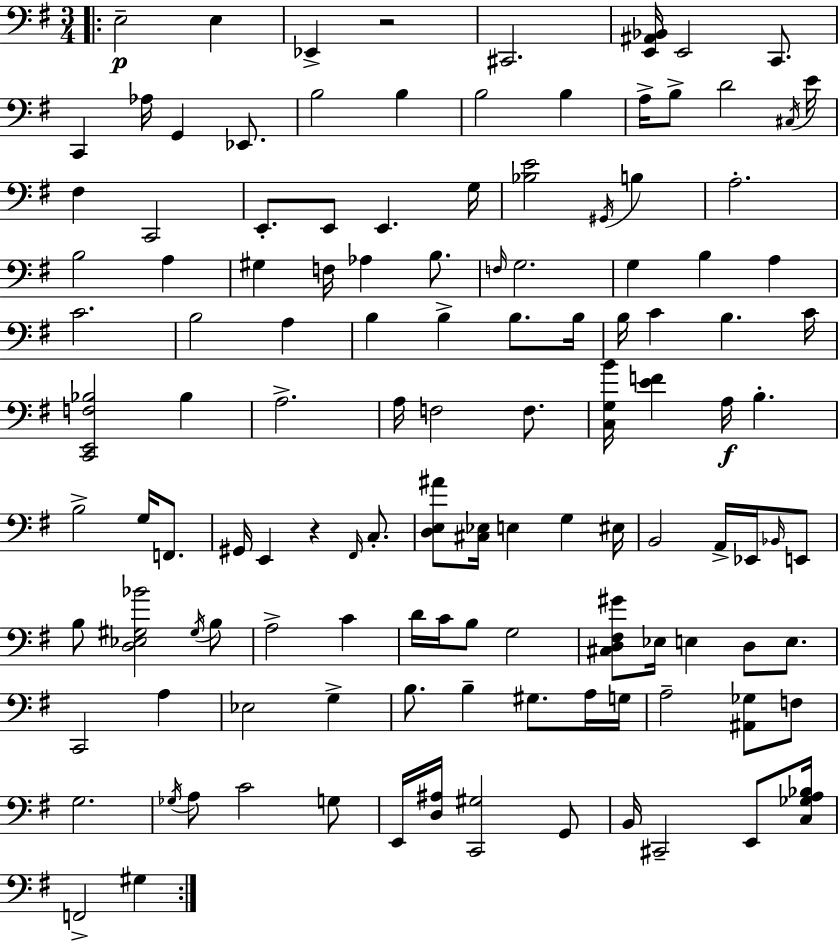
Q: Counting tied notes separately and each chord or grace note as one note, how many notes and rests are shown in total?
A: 123